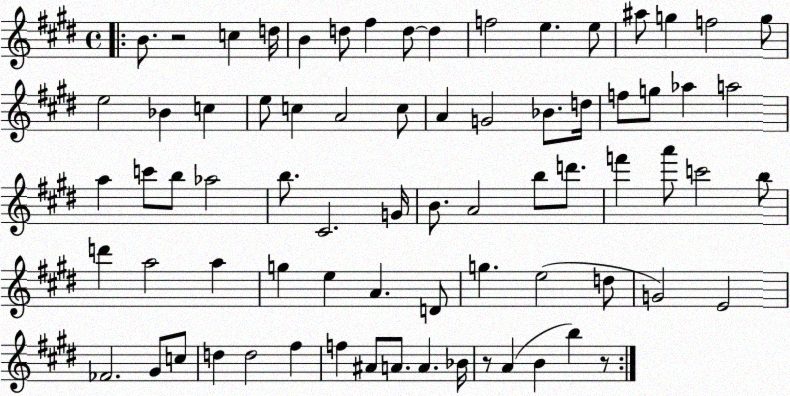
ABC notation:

X:1
T:
M:C
L:1/8
K:E
|: B3/2 z4 =c2 =d/2 | B2 =d f2 =d- =d2 | =f4 e3 e | ^a =g2 =f4 =g |
e4 _B2 =c2 | e =c2 A4 =c | A2 =G4 _B3/2 =d/2 | =f =g _a2 =a4 |
a2 =c' b _a4 | b3/2 C6 =G/2 | B3/2 A4 b =d'3/2 | =f'2 a' =c'4 b |
=d'2 a4 a2 | =g2 e2 A3 =D | =g3 (e4 =d | =G4) E4 |
_F6 G =c | =d2 =d4 f2 | =f2 ^A =A3/2 =A3 _B/2 | z (A2 B2 b2) z :|